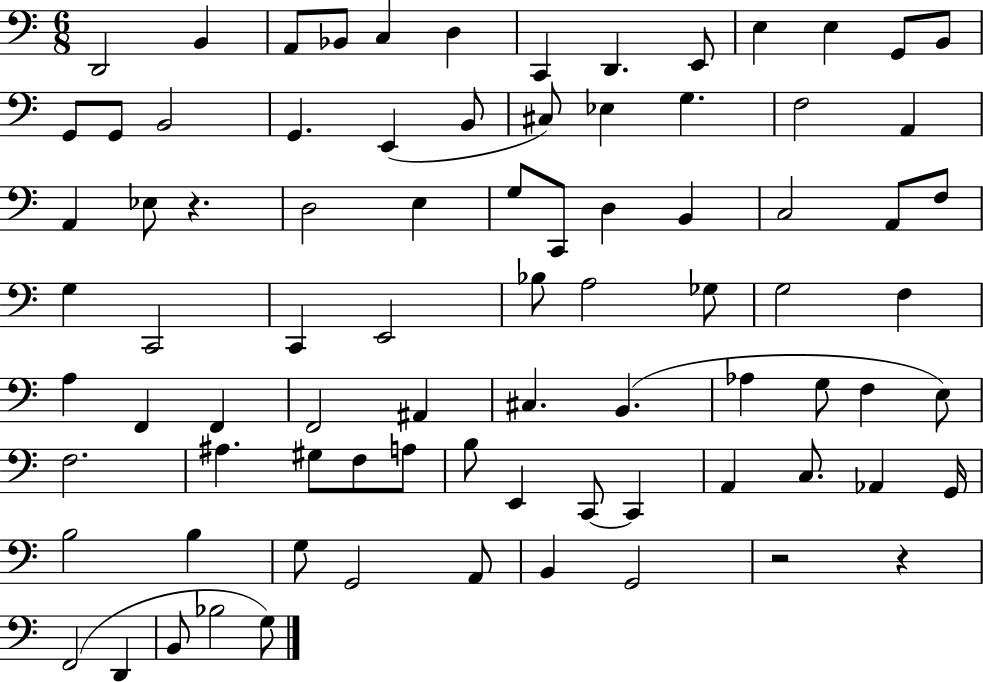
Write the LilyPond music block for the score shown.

{
  \clef bass
  \numericTimeSignature
  \time 6/8
  \key c \major
  d,2 b,4 | a,8 bes,8 c4 d4 | c,4 d,4. e,8 | e4 e4 g,8 b,8 | \break g,8 g,8 b,2 | g,4. e,4( b,8 | cis8) ees4 g4. | f2 a,4 | \break a,4 ees8 r4. | d2 e4 | g8 c,8 d4 b,4 | c2 a,8 f8 | \break g4 c,2 | c,4 e,2 | bes8 a2 ges8 | g2 f4 | \break a4 f,4 f,4 | f,2 ais,4 | cis4. b,4.( | aes4 g8 f4 e8) | \break f2. | ais4. gis8 f8 a8 | b8 e,4 c,8~ c,4 | a,4 c8. aes,4 g,16 | \break b2 b4 | g8 g,2 a,8 | b,4 g,2 | r2 r4 | \break f,2( d,4 | b,8 bes2 g8) | \bar "|."
}